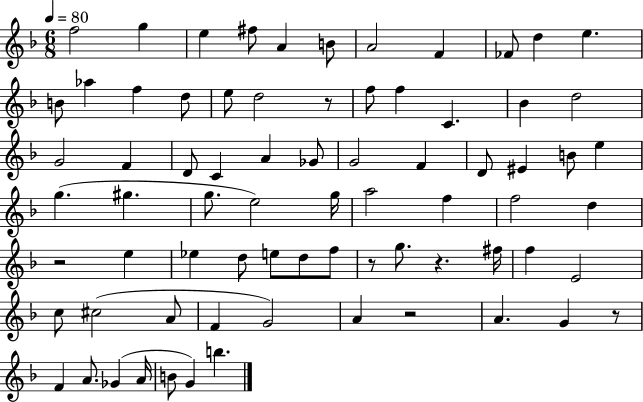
X:1
T:
M:6/8
L:1/8
Q:1/4=80
K:F
f4 g2 | e2 ^f A2 =B | A4 F2 | _F d2 e3 |
=B _a2 f2 d | e d4 z | f f2 C3 | B2 d4 |
G4 F2 | D C2 A2 _G | G4 F2 | D ^E2 =B =e2 |
(g3 ^g3 | g3/2 e4) g/2 | a4 f2 | f4 d2 |
z4 e2 | _e2 d =e d f | z g3/2 z3 ^f/2 | f2 E4 |
c (^c4 A | F2 G4) | A2 z4 | A3 G2 z |
F2 A3/2 (_G2 A/2 | =B G2) =b3 |]